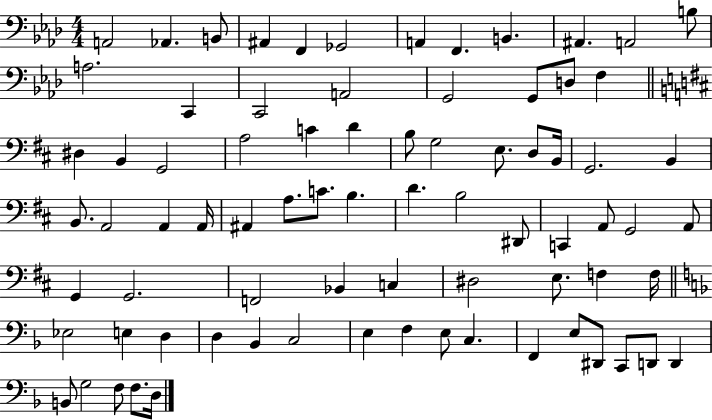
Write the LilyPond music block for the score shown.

{
  \clef bass
  \numericTimeSignature
  \time 4/4
  \key aes \major
  a,2 aes,4. b,8 | ais,4 f,4 ges,2 | a,4 f,4. b,4. | ais,4. a,2 b8 | \break a2. c,4 | c,2 a,2 | g,2 g,8 d8 f4 | \bar "||" \break \key d \major dis4 b,4 g,2 | a2 c'4 d'4 | b8 g2 e8. d8 b,16 | g,2. b,4 | \break b,8. a,2 a,4 a,16 | ais,4 a8. c'8. b4. | d'4. b2 dis,8 | c,4 a,8 g,2 a,8 | \break g,4 g,2. | f,2 bes,4 c4 | dis2 e8. f4 f16 | \bar "||" \break \key f \major ees2 e4 d4 | d4 bes,4 c2 | e4 f4 e8 c4. | f,4 e8 dis,8 c,8 d,8 d,4 | \break b,8 g2 f8 f8. d16 | \bar "|."
}